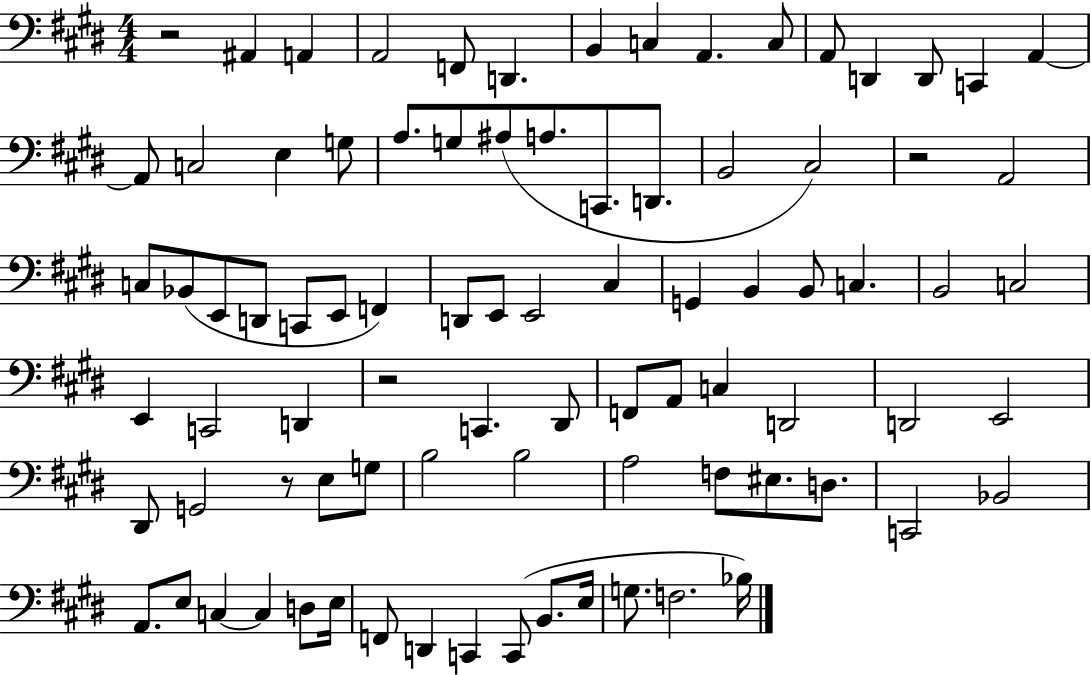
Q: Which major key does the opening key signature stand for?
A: E major